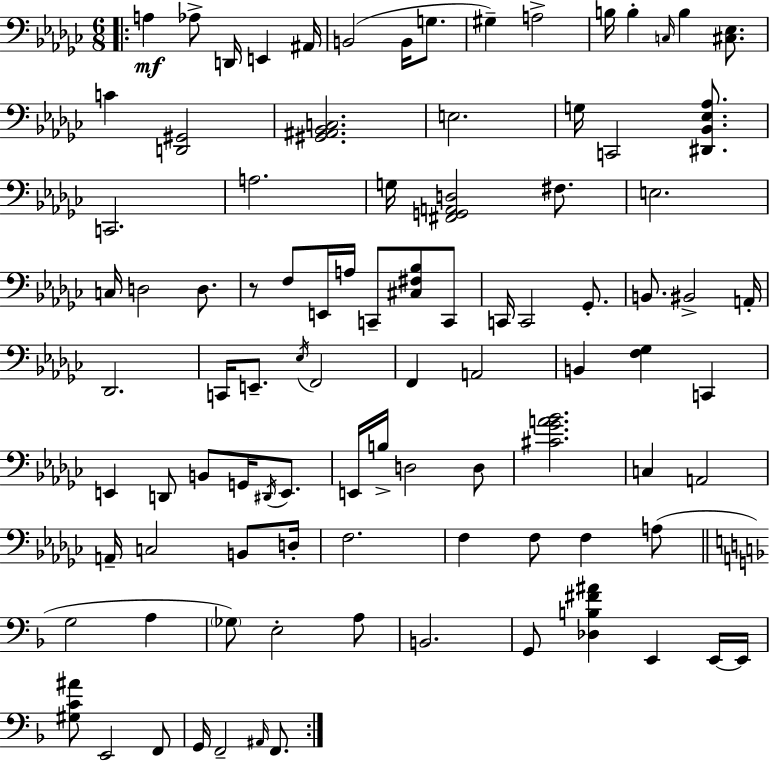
A3/q Ab3/e D2/s E2/q A#2/s B2/h B2/s G3/e. G#3/q A3/h B3/s B3/q {C3/s} B3/q [C#3,Eb3]/e. C4/q [D2,G#2]/h [G#2,A#2,Bb2,C3]/h. E3/h. G3/s C2/h [D#2,Bb2,Eb3,Ab3]/e. C2/h. A3/h. G3/s [F#2,G2,A2,D3]/h F#3/e. E3/h. C3/s D3/h D3/e. R/e F3/e E2/s A3/s C2/e [C#3,F#3,Bb3]/e C2/e C2/s C2/h Gb2/e. B2/e. B#2/h A2/s Db2/h. C2/s E2/e. {Eb3/s} F2/h F2/q A2/h B2/q [F3,Gb3]/q C2/q E2/q D2/e B2/e G2/s {D#2/s} E2/e. E2/s B3/s D3/h D3/e [C#4,Gb4,A4,Bb4]/h. C3/q A2/h A2/s C3/h B2/e D3/s F3/h. F3/q F3/e F3/q A3/e G3/h A3/q Gb3/e E3/h A3/e B2/h. G2/e [Db3,B3,F#4,A#4]/q E2/q E2/s E2/s [G#3,C4,A#4]/e E2/h F2/e G2/s F2/h {A#2/s} F2/e.